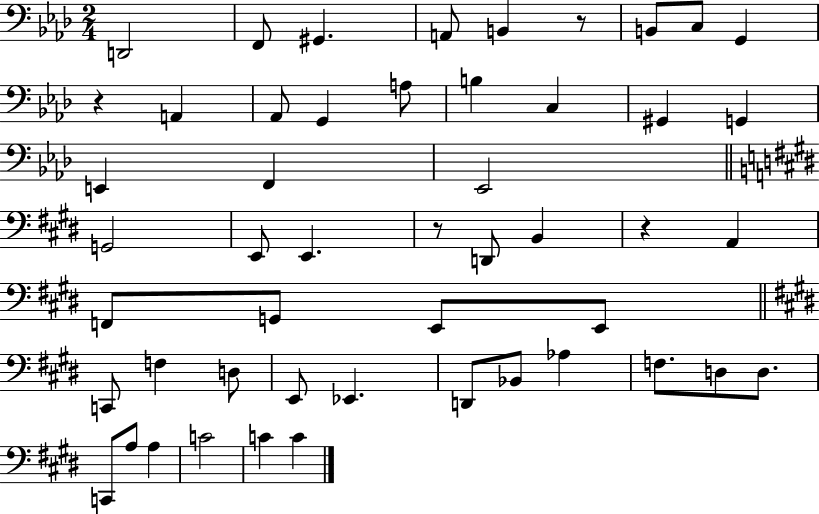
{
  \clef bass
  \numericTimeSignature
  \time 2/4
  \key aes \major
  d,2 | f,8 gis,4. | a,8 b,4 r8 | b,8 c8 g,4 | \break r4 a,4 | aes,8 g,4 a8 | b4 c4 | gis,4 g,4 | \break e,4 f,4 | ees,2 | \bar "||" \break \key e \major g,2 | e,8 e,4. | r8 d,8 b,4 | r4 a,4 | \break f,8 g,8 e,8 e,8 | \bar "||" \break \key e \major c,8 f4 d8 | e,8 ees,4. | d,8 bes,8 aes4 | f8. d8 d8. | \break c,8 a8 a4 | c'2 | c'4 c'4 | \bar "|."
}